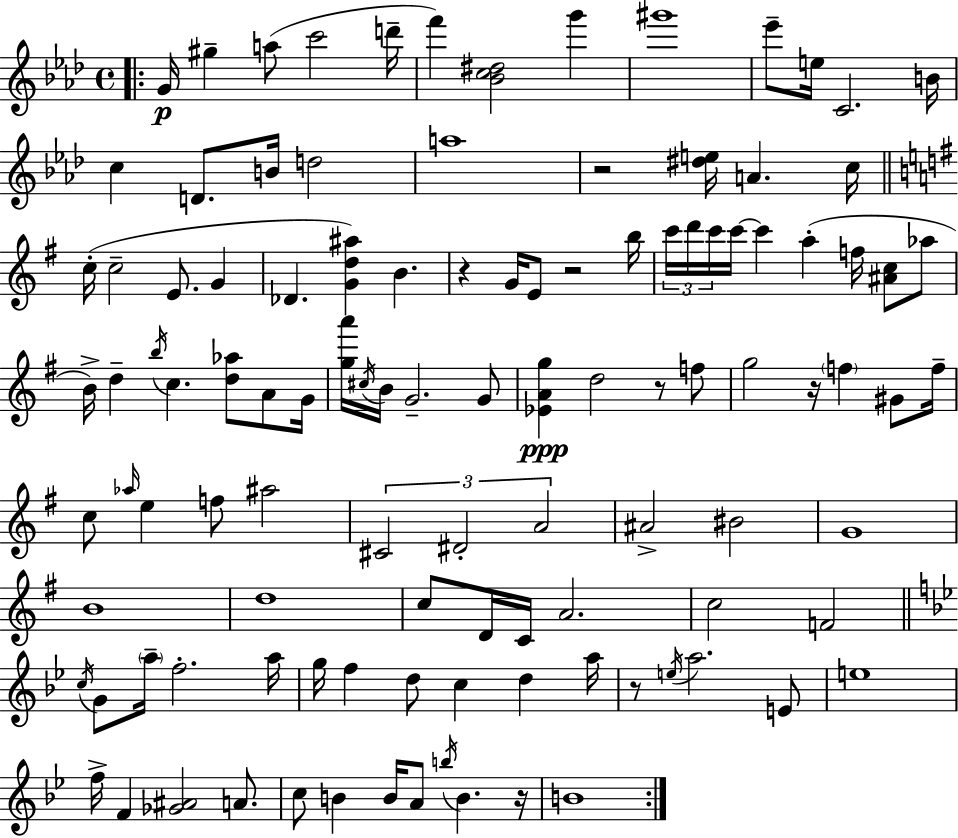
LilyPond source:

{
  \clef treble
  \time 4/4
  \defaultTimeSignature
  \key aes \major
  \repeat volta 2 { \bar ".|:" g'16\p gis''4-- a''8( c'''2 d'''16-- | f'''4) <bes' c'' dis''>2 g'''4 | gis'''1 | ees'''8-- e''16 c'2. b'16 | \break c''4 d'8. b'16 d''2 | a''1 | r2 <dis'' e''>16 a'4. c''16 | \bar "||" \break \key g \major c''16-.( c''2-- e'8. g'4 | des'4. <g' d'' ais''>4) b'4. | r4 g'16 e'8 r2 b''16 | \tuplet 3/2 { c'''16 d'''16 c'''16 } c'''16~ c'''4 a''4-.( f''16 <ais' c''>8 aes''8 | \break b'16->) d''4-- \acciaccatura { b''16 } c''4. <d'' aes''>8 a'8 g'16 | <g'' a'''>16 \acciaccatura { cis''16 } b'16 g'2.-- g'8 | <ees' a' g''>4\ppp d''2 r8 f''8 | g''2 r16 \parenthesize f''4 gis'8 f''16-- | \break c''8 \grace { aes''16 } e''4 f''8 ais''2 | \tuplet 3/2 { cis'2 dis'2-. a'2 } | ais'2-> bis'2 | g'1 | \break b'1 | d''1 | c''8 d'16 c'16 a'2. | c''2 f'2 | \break \bar "||" \break \key g \minor \acciaccatura { c''16 } g'8 \parenthesize a''16-- f''2.-. a''16 | g''16 f''4 d''8 c''4 d''4 a''16 | r8 \acciaccatura { e''16 } a''2. e'8 | e''1 | \break f''16-> f'4 <ges' ais'>2 a'8. | c''8 b'4 b'16 a'8 \acciaccatura { b''16 } b'4. r16 | b'1 | }
}